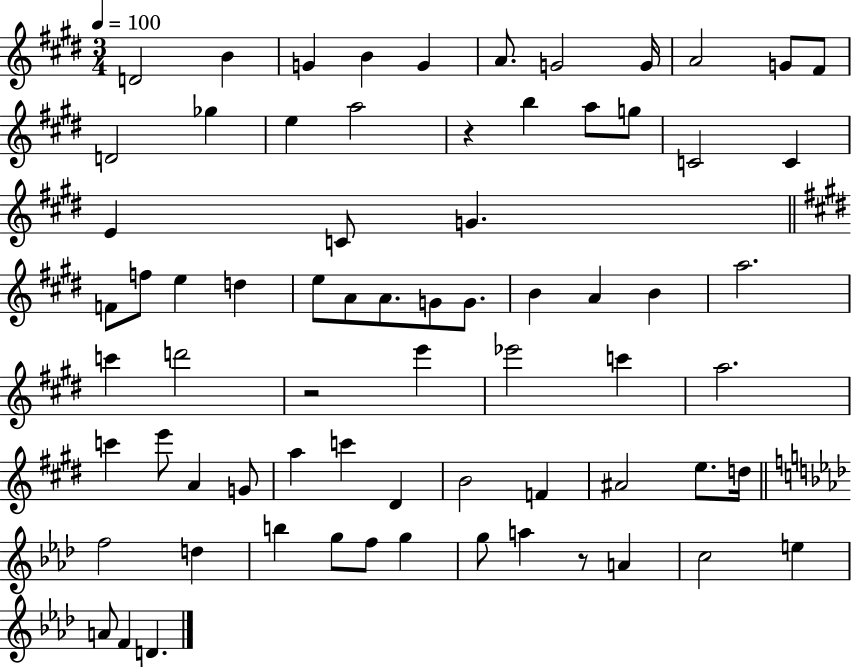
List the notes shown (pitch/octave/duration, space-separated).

D4/h B4/q G4/q B4/q G4/q A4/e. G4/h G4/s A4/h G4/e F#4/e D4/h Gb5/q E5/q A5/h R/q B5/q A5/e G5/e C4/h C4/q E4/q C4/e G4/q. F4/e F5/e E5/q D5/q E5/e A4/e A4/e. G4/e G4/e. B4/q A4/q B4/q A5/h. C6/q D6/h R/h E6/q Eb6/h C6/q A5/h. C6/q E6/e A4/q G4/e A5/q C6/q D#4/q B4/h F4/q A#4/h E5/e. D5/s F5/h D5/q B5/q G5/e F5/e G5/q G5/e A5/q R/e A4/q C5/h E5/q A4/e F4/q D4/q.